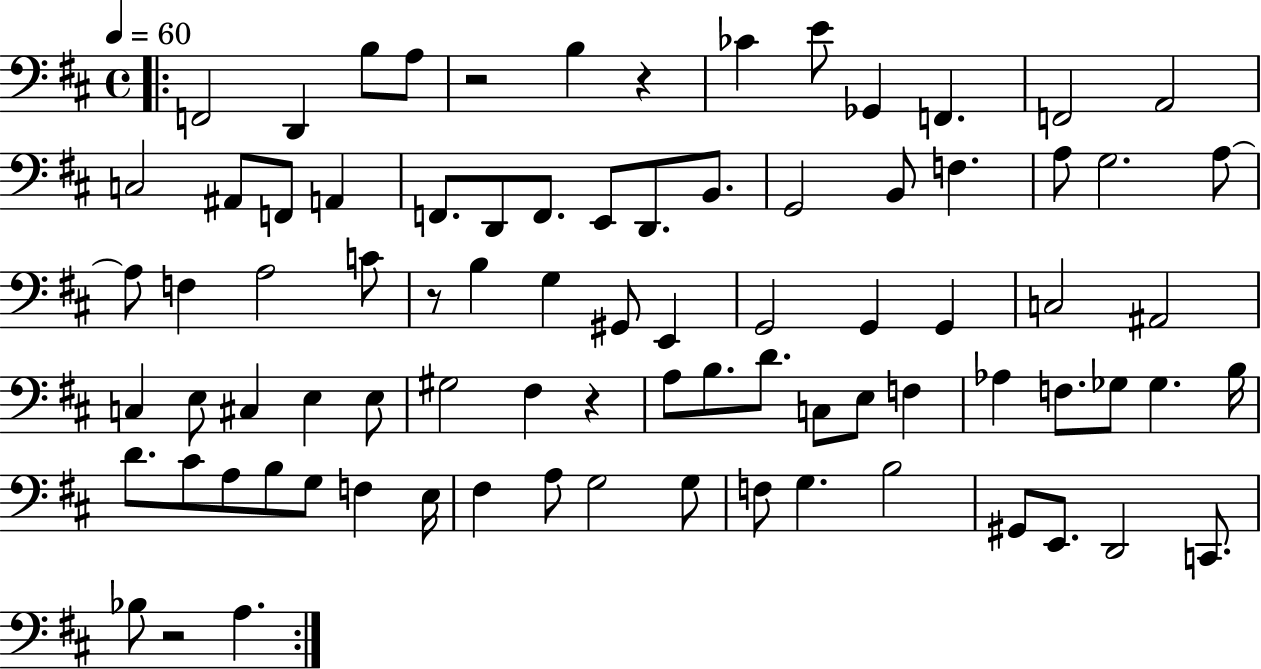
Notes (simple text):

F2/h D2/q B3/e A3/e R/h B3/q R/q Cb4/q E4/e Gb2/q F2/q. F2/h A2/h C3/h A#2/e F2/e A2/q F2/e. D2/e F2/e. E2/e D2/e. B2/e. G2/h B2/e F3/q. A3/e G3/h. A3/e A3/e F3/q A3/h C4/e R/e B3/q G3/q G#2/e E2/q G2/h G2/q G2/q C3/h A#2/h C3/q E3/e C#3/q E3/q E3/e G#3/h F#3/q R/q A3/e B3/e. D4/e. C3/e E3/e F3/q Ab3/q F3/e. Gb3/e Gb3/q. B3/s D4/e. C#4/e A3/e B3/e G3/e F3/q E3/s F#3/q A3/e G3/h G3/e F3/e G3/q. B3/h G#2/e E2/e. D2/h C2/e. Bb3/e R/h A3/q.